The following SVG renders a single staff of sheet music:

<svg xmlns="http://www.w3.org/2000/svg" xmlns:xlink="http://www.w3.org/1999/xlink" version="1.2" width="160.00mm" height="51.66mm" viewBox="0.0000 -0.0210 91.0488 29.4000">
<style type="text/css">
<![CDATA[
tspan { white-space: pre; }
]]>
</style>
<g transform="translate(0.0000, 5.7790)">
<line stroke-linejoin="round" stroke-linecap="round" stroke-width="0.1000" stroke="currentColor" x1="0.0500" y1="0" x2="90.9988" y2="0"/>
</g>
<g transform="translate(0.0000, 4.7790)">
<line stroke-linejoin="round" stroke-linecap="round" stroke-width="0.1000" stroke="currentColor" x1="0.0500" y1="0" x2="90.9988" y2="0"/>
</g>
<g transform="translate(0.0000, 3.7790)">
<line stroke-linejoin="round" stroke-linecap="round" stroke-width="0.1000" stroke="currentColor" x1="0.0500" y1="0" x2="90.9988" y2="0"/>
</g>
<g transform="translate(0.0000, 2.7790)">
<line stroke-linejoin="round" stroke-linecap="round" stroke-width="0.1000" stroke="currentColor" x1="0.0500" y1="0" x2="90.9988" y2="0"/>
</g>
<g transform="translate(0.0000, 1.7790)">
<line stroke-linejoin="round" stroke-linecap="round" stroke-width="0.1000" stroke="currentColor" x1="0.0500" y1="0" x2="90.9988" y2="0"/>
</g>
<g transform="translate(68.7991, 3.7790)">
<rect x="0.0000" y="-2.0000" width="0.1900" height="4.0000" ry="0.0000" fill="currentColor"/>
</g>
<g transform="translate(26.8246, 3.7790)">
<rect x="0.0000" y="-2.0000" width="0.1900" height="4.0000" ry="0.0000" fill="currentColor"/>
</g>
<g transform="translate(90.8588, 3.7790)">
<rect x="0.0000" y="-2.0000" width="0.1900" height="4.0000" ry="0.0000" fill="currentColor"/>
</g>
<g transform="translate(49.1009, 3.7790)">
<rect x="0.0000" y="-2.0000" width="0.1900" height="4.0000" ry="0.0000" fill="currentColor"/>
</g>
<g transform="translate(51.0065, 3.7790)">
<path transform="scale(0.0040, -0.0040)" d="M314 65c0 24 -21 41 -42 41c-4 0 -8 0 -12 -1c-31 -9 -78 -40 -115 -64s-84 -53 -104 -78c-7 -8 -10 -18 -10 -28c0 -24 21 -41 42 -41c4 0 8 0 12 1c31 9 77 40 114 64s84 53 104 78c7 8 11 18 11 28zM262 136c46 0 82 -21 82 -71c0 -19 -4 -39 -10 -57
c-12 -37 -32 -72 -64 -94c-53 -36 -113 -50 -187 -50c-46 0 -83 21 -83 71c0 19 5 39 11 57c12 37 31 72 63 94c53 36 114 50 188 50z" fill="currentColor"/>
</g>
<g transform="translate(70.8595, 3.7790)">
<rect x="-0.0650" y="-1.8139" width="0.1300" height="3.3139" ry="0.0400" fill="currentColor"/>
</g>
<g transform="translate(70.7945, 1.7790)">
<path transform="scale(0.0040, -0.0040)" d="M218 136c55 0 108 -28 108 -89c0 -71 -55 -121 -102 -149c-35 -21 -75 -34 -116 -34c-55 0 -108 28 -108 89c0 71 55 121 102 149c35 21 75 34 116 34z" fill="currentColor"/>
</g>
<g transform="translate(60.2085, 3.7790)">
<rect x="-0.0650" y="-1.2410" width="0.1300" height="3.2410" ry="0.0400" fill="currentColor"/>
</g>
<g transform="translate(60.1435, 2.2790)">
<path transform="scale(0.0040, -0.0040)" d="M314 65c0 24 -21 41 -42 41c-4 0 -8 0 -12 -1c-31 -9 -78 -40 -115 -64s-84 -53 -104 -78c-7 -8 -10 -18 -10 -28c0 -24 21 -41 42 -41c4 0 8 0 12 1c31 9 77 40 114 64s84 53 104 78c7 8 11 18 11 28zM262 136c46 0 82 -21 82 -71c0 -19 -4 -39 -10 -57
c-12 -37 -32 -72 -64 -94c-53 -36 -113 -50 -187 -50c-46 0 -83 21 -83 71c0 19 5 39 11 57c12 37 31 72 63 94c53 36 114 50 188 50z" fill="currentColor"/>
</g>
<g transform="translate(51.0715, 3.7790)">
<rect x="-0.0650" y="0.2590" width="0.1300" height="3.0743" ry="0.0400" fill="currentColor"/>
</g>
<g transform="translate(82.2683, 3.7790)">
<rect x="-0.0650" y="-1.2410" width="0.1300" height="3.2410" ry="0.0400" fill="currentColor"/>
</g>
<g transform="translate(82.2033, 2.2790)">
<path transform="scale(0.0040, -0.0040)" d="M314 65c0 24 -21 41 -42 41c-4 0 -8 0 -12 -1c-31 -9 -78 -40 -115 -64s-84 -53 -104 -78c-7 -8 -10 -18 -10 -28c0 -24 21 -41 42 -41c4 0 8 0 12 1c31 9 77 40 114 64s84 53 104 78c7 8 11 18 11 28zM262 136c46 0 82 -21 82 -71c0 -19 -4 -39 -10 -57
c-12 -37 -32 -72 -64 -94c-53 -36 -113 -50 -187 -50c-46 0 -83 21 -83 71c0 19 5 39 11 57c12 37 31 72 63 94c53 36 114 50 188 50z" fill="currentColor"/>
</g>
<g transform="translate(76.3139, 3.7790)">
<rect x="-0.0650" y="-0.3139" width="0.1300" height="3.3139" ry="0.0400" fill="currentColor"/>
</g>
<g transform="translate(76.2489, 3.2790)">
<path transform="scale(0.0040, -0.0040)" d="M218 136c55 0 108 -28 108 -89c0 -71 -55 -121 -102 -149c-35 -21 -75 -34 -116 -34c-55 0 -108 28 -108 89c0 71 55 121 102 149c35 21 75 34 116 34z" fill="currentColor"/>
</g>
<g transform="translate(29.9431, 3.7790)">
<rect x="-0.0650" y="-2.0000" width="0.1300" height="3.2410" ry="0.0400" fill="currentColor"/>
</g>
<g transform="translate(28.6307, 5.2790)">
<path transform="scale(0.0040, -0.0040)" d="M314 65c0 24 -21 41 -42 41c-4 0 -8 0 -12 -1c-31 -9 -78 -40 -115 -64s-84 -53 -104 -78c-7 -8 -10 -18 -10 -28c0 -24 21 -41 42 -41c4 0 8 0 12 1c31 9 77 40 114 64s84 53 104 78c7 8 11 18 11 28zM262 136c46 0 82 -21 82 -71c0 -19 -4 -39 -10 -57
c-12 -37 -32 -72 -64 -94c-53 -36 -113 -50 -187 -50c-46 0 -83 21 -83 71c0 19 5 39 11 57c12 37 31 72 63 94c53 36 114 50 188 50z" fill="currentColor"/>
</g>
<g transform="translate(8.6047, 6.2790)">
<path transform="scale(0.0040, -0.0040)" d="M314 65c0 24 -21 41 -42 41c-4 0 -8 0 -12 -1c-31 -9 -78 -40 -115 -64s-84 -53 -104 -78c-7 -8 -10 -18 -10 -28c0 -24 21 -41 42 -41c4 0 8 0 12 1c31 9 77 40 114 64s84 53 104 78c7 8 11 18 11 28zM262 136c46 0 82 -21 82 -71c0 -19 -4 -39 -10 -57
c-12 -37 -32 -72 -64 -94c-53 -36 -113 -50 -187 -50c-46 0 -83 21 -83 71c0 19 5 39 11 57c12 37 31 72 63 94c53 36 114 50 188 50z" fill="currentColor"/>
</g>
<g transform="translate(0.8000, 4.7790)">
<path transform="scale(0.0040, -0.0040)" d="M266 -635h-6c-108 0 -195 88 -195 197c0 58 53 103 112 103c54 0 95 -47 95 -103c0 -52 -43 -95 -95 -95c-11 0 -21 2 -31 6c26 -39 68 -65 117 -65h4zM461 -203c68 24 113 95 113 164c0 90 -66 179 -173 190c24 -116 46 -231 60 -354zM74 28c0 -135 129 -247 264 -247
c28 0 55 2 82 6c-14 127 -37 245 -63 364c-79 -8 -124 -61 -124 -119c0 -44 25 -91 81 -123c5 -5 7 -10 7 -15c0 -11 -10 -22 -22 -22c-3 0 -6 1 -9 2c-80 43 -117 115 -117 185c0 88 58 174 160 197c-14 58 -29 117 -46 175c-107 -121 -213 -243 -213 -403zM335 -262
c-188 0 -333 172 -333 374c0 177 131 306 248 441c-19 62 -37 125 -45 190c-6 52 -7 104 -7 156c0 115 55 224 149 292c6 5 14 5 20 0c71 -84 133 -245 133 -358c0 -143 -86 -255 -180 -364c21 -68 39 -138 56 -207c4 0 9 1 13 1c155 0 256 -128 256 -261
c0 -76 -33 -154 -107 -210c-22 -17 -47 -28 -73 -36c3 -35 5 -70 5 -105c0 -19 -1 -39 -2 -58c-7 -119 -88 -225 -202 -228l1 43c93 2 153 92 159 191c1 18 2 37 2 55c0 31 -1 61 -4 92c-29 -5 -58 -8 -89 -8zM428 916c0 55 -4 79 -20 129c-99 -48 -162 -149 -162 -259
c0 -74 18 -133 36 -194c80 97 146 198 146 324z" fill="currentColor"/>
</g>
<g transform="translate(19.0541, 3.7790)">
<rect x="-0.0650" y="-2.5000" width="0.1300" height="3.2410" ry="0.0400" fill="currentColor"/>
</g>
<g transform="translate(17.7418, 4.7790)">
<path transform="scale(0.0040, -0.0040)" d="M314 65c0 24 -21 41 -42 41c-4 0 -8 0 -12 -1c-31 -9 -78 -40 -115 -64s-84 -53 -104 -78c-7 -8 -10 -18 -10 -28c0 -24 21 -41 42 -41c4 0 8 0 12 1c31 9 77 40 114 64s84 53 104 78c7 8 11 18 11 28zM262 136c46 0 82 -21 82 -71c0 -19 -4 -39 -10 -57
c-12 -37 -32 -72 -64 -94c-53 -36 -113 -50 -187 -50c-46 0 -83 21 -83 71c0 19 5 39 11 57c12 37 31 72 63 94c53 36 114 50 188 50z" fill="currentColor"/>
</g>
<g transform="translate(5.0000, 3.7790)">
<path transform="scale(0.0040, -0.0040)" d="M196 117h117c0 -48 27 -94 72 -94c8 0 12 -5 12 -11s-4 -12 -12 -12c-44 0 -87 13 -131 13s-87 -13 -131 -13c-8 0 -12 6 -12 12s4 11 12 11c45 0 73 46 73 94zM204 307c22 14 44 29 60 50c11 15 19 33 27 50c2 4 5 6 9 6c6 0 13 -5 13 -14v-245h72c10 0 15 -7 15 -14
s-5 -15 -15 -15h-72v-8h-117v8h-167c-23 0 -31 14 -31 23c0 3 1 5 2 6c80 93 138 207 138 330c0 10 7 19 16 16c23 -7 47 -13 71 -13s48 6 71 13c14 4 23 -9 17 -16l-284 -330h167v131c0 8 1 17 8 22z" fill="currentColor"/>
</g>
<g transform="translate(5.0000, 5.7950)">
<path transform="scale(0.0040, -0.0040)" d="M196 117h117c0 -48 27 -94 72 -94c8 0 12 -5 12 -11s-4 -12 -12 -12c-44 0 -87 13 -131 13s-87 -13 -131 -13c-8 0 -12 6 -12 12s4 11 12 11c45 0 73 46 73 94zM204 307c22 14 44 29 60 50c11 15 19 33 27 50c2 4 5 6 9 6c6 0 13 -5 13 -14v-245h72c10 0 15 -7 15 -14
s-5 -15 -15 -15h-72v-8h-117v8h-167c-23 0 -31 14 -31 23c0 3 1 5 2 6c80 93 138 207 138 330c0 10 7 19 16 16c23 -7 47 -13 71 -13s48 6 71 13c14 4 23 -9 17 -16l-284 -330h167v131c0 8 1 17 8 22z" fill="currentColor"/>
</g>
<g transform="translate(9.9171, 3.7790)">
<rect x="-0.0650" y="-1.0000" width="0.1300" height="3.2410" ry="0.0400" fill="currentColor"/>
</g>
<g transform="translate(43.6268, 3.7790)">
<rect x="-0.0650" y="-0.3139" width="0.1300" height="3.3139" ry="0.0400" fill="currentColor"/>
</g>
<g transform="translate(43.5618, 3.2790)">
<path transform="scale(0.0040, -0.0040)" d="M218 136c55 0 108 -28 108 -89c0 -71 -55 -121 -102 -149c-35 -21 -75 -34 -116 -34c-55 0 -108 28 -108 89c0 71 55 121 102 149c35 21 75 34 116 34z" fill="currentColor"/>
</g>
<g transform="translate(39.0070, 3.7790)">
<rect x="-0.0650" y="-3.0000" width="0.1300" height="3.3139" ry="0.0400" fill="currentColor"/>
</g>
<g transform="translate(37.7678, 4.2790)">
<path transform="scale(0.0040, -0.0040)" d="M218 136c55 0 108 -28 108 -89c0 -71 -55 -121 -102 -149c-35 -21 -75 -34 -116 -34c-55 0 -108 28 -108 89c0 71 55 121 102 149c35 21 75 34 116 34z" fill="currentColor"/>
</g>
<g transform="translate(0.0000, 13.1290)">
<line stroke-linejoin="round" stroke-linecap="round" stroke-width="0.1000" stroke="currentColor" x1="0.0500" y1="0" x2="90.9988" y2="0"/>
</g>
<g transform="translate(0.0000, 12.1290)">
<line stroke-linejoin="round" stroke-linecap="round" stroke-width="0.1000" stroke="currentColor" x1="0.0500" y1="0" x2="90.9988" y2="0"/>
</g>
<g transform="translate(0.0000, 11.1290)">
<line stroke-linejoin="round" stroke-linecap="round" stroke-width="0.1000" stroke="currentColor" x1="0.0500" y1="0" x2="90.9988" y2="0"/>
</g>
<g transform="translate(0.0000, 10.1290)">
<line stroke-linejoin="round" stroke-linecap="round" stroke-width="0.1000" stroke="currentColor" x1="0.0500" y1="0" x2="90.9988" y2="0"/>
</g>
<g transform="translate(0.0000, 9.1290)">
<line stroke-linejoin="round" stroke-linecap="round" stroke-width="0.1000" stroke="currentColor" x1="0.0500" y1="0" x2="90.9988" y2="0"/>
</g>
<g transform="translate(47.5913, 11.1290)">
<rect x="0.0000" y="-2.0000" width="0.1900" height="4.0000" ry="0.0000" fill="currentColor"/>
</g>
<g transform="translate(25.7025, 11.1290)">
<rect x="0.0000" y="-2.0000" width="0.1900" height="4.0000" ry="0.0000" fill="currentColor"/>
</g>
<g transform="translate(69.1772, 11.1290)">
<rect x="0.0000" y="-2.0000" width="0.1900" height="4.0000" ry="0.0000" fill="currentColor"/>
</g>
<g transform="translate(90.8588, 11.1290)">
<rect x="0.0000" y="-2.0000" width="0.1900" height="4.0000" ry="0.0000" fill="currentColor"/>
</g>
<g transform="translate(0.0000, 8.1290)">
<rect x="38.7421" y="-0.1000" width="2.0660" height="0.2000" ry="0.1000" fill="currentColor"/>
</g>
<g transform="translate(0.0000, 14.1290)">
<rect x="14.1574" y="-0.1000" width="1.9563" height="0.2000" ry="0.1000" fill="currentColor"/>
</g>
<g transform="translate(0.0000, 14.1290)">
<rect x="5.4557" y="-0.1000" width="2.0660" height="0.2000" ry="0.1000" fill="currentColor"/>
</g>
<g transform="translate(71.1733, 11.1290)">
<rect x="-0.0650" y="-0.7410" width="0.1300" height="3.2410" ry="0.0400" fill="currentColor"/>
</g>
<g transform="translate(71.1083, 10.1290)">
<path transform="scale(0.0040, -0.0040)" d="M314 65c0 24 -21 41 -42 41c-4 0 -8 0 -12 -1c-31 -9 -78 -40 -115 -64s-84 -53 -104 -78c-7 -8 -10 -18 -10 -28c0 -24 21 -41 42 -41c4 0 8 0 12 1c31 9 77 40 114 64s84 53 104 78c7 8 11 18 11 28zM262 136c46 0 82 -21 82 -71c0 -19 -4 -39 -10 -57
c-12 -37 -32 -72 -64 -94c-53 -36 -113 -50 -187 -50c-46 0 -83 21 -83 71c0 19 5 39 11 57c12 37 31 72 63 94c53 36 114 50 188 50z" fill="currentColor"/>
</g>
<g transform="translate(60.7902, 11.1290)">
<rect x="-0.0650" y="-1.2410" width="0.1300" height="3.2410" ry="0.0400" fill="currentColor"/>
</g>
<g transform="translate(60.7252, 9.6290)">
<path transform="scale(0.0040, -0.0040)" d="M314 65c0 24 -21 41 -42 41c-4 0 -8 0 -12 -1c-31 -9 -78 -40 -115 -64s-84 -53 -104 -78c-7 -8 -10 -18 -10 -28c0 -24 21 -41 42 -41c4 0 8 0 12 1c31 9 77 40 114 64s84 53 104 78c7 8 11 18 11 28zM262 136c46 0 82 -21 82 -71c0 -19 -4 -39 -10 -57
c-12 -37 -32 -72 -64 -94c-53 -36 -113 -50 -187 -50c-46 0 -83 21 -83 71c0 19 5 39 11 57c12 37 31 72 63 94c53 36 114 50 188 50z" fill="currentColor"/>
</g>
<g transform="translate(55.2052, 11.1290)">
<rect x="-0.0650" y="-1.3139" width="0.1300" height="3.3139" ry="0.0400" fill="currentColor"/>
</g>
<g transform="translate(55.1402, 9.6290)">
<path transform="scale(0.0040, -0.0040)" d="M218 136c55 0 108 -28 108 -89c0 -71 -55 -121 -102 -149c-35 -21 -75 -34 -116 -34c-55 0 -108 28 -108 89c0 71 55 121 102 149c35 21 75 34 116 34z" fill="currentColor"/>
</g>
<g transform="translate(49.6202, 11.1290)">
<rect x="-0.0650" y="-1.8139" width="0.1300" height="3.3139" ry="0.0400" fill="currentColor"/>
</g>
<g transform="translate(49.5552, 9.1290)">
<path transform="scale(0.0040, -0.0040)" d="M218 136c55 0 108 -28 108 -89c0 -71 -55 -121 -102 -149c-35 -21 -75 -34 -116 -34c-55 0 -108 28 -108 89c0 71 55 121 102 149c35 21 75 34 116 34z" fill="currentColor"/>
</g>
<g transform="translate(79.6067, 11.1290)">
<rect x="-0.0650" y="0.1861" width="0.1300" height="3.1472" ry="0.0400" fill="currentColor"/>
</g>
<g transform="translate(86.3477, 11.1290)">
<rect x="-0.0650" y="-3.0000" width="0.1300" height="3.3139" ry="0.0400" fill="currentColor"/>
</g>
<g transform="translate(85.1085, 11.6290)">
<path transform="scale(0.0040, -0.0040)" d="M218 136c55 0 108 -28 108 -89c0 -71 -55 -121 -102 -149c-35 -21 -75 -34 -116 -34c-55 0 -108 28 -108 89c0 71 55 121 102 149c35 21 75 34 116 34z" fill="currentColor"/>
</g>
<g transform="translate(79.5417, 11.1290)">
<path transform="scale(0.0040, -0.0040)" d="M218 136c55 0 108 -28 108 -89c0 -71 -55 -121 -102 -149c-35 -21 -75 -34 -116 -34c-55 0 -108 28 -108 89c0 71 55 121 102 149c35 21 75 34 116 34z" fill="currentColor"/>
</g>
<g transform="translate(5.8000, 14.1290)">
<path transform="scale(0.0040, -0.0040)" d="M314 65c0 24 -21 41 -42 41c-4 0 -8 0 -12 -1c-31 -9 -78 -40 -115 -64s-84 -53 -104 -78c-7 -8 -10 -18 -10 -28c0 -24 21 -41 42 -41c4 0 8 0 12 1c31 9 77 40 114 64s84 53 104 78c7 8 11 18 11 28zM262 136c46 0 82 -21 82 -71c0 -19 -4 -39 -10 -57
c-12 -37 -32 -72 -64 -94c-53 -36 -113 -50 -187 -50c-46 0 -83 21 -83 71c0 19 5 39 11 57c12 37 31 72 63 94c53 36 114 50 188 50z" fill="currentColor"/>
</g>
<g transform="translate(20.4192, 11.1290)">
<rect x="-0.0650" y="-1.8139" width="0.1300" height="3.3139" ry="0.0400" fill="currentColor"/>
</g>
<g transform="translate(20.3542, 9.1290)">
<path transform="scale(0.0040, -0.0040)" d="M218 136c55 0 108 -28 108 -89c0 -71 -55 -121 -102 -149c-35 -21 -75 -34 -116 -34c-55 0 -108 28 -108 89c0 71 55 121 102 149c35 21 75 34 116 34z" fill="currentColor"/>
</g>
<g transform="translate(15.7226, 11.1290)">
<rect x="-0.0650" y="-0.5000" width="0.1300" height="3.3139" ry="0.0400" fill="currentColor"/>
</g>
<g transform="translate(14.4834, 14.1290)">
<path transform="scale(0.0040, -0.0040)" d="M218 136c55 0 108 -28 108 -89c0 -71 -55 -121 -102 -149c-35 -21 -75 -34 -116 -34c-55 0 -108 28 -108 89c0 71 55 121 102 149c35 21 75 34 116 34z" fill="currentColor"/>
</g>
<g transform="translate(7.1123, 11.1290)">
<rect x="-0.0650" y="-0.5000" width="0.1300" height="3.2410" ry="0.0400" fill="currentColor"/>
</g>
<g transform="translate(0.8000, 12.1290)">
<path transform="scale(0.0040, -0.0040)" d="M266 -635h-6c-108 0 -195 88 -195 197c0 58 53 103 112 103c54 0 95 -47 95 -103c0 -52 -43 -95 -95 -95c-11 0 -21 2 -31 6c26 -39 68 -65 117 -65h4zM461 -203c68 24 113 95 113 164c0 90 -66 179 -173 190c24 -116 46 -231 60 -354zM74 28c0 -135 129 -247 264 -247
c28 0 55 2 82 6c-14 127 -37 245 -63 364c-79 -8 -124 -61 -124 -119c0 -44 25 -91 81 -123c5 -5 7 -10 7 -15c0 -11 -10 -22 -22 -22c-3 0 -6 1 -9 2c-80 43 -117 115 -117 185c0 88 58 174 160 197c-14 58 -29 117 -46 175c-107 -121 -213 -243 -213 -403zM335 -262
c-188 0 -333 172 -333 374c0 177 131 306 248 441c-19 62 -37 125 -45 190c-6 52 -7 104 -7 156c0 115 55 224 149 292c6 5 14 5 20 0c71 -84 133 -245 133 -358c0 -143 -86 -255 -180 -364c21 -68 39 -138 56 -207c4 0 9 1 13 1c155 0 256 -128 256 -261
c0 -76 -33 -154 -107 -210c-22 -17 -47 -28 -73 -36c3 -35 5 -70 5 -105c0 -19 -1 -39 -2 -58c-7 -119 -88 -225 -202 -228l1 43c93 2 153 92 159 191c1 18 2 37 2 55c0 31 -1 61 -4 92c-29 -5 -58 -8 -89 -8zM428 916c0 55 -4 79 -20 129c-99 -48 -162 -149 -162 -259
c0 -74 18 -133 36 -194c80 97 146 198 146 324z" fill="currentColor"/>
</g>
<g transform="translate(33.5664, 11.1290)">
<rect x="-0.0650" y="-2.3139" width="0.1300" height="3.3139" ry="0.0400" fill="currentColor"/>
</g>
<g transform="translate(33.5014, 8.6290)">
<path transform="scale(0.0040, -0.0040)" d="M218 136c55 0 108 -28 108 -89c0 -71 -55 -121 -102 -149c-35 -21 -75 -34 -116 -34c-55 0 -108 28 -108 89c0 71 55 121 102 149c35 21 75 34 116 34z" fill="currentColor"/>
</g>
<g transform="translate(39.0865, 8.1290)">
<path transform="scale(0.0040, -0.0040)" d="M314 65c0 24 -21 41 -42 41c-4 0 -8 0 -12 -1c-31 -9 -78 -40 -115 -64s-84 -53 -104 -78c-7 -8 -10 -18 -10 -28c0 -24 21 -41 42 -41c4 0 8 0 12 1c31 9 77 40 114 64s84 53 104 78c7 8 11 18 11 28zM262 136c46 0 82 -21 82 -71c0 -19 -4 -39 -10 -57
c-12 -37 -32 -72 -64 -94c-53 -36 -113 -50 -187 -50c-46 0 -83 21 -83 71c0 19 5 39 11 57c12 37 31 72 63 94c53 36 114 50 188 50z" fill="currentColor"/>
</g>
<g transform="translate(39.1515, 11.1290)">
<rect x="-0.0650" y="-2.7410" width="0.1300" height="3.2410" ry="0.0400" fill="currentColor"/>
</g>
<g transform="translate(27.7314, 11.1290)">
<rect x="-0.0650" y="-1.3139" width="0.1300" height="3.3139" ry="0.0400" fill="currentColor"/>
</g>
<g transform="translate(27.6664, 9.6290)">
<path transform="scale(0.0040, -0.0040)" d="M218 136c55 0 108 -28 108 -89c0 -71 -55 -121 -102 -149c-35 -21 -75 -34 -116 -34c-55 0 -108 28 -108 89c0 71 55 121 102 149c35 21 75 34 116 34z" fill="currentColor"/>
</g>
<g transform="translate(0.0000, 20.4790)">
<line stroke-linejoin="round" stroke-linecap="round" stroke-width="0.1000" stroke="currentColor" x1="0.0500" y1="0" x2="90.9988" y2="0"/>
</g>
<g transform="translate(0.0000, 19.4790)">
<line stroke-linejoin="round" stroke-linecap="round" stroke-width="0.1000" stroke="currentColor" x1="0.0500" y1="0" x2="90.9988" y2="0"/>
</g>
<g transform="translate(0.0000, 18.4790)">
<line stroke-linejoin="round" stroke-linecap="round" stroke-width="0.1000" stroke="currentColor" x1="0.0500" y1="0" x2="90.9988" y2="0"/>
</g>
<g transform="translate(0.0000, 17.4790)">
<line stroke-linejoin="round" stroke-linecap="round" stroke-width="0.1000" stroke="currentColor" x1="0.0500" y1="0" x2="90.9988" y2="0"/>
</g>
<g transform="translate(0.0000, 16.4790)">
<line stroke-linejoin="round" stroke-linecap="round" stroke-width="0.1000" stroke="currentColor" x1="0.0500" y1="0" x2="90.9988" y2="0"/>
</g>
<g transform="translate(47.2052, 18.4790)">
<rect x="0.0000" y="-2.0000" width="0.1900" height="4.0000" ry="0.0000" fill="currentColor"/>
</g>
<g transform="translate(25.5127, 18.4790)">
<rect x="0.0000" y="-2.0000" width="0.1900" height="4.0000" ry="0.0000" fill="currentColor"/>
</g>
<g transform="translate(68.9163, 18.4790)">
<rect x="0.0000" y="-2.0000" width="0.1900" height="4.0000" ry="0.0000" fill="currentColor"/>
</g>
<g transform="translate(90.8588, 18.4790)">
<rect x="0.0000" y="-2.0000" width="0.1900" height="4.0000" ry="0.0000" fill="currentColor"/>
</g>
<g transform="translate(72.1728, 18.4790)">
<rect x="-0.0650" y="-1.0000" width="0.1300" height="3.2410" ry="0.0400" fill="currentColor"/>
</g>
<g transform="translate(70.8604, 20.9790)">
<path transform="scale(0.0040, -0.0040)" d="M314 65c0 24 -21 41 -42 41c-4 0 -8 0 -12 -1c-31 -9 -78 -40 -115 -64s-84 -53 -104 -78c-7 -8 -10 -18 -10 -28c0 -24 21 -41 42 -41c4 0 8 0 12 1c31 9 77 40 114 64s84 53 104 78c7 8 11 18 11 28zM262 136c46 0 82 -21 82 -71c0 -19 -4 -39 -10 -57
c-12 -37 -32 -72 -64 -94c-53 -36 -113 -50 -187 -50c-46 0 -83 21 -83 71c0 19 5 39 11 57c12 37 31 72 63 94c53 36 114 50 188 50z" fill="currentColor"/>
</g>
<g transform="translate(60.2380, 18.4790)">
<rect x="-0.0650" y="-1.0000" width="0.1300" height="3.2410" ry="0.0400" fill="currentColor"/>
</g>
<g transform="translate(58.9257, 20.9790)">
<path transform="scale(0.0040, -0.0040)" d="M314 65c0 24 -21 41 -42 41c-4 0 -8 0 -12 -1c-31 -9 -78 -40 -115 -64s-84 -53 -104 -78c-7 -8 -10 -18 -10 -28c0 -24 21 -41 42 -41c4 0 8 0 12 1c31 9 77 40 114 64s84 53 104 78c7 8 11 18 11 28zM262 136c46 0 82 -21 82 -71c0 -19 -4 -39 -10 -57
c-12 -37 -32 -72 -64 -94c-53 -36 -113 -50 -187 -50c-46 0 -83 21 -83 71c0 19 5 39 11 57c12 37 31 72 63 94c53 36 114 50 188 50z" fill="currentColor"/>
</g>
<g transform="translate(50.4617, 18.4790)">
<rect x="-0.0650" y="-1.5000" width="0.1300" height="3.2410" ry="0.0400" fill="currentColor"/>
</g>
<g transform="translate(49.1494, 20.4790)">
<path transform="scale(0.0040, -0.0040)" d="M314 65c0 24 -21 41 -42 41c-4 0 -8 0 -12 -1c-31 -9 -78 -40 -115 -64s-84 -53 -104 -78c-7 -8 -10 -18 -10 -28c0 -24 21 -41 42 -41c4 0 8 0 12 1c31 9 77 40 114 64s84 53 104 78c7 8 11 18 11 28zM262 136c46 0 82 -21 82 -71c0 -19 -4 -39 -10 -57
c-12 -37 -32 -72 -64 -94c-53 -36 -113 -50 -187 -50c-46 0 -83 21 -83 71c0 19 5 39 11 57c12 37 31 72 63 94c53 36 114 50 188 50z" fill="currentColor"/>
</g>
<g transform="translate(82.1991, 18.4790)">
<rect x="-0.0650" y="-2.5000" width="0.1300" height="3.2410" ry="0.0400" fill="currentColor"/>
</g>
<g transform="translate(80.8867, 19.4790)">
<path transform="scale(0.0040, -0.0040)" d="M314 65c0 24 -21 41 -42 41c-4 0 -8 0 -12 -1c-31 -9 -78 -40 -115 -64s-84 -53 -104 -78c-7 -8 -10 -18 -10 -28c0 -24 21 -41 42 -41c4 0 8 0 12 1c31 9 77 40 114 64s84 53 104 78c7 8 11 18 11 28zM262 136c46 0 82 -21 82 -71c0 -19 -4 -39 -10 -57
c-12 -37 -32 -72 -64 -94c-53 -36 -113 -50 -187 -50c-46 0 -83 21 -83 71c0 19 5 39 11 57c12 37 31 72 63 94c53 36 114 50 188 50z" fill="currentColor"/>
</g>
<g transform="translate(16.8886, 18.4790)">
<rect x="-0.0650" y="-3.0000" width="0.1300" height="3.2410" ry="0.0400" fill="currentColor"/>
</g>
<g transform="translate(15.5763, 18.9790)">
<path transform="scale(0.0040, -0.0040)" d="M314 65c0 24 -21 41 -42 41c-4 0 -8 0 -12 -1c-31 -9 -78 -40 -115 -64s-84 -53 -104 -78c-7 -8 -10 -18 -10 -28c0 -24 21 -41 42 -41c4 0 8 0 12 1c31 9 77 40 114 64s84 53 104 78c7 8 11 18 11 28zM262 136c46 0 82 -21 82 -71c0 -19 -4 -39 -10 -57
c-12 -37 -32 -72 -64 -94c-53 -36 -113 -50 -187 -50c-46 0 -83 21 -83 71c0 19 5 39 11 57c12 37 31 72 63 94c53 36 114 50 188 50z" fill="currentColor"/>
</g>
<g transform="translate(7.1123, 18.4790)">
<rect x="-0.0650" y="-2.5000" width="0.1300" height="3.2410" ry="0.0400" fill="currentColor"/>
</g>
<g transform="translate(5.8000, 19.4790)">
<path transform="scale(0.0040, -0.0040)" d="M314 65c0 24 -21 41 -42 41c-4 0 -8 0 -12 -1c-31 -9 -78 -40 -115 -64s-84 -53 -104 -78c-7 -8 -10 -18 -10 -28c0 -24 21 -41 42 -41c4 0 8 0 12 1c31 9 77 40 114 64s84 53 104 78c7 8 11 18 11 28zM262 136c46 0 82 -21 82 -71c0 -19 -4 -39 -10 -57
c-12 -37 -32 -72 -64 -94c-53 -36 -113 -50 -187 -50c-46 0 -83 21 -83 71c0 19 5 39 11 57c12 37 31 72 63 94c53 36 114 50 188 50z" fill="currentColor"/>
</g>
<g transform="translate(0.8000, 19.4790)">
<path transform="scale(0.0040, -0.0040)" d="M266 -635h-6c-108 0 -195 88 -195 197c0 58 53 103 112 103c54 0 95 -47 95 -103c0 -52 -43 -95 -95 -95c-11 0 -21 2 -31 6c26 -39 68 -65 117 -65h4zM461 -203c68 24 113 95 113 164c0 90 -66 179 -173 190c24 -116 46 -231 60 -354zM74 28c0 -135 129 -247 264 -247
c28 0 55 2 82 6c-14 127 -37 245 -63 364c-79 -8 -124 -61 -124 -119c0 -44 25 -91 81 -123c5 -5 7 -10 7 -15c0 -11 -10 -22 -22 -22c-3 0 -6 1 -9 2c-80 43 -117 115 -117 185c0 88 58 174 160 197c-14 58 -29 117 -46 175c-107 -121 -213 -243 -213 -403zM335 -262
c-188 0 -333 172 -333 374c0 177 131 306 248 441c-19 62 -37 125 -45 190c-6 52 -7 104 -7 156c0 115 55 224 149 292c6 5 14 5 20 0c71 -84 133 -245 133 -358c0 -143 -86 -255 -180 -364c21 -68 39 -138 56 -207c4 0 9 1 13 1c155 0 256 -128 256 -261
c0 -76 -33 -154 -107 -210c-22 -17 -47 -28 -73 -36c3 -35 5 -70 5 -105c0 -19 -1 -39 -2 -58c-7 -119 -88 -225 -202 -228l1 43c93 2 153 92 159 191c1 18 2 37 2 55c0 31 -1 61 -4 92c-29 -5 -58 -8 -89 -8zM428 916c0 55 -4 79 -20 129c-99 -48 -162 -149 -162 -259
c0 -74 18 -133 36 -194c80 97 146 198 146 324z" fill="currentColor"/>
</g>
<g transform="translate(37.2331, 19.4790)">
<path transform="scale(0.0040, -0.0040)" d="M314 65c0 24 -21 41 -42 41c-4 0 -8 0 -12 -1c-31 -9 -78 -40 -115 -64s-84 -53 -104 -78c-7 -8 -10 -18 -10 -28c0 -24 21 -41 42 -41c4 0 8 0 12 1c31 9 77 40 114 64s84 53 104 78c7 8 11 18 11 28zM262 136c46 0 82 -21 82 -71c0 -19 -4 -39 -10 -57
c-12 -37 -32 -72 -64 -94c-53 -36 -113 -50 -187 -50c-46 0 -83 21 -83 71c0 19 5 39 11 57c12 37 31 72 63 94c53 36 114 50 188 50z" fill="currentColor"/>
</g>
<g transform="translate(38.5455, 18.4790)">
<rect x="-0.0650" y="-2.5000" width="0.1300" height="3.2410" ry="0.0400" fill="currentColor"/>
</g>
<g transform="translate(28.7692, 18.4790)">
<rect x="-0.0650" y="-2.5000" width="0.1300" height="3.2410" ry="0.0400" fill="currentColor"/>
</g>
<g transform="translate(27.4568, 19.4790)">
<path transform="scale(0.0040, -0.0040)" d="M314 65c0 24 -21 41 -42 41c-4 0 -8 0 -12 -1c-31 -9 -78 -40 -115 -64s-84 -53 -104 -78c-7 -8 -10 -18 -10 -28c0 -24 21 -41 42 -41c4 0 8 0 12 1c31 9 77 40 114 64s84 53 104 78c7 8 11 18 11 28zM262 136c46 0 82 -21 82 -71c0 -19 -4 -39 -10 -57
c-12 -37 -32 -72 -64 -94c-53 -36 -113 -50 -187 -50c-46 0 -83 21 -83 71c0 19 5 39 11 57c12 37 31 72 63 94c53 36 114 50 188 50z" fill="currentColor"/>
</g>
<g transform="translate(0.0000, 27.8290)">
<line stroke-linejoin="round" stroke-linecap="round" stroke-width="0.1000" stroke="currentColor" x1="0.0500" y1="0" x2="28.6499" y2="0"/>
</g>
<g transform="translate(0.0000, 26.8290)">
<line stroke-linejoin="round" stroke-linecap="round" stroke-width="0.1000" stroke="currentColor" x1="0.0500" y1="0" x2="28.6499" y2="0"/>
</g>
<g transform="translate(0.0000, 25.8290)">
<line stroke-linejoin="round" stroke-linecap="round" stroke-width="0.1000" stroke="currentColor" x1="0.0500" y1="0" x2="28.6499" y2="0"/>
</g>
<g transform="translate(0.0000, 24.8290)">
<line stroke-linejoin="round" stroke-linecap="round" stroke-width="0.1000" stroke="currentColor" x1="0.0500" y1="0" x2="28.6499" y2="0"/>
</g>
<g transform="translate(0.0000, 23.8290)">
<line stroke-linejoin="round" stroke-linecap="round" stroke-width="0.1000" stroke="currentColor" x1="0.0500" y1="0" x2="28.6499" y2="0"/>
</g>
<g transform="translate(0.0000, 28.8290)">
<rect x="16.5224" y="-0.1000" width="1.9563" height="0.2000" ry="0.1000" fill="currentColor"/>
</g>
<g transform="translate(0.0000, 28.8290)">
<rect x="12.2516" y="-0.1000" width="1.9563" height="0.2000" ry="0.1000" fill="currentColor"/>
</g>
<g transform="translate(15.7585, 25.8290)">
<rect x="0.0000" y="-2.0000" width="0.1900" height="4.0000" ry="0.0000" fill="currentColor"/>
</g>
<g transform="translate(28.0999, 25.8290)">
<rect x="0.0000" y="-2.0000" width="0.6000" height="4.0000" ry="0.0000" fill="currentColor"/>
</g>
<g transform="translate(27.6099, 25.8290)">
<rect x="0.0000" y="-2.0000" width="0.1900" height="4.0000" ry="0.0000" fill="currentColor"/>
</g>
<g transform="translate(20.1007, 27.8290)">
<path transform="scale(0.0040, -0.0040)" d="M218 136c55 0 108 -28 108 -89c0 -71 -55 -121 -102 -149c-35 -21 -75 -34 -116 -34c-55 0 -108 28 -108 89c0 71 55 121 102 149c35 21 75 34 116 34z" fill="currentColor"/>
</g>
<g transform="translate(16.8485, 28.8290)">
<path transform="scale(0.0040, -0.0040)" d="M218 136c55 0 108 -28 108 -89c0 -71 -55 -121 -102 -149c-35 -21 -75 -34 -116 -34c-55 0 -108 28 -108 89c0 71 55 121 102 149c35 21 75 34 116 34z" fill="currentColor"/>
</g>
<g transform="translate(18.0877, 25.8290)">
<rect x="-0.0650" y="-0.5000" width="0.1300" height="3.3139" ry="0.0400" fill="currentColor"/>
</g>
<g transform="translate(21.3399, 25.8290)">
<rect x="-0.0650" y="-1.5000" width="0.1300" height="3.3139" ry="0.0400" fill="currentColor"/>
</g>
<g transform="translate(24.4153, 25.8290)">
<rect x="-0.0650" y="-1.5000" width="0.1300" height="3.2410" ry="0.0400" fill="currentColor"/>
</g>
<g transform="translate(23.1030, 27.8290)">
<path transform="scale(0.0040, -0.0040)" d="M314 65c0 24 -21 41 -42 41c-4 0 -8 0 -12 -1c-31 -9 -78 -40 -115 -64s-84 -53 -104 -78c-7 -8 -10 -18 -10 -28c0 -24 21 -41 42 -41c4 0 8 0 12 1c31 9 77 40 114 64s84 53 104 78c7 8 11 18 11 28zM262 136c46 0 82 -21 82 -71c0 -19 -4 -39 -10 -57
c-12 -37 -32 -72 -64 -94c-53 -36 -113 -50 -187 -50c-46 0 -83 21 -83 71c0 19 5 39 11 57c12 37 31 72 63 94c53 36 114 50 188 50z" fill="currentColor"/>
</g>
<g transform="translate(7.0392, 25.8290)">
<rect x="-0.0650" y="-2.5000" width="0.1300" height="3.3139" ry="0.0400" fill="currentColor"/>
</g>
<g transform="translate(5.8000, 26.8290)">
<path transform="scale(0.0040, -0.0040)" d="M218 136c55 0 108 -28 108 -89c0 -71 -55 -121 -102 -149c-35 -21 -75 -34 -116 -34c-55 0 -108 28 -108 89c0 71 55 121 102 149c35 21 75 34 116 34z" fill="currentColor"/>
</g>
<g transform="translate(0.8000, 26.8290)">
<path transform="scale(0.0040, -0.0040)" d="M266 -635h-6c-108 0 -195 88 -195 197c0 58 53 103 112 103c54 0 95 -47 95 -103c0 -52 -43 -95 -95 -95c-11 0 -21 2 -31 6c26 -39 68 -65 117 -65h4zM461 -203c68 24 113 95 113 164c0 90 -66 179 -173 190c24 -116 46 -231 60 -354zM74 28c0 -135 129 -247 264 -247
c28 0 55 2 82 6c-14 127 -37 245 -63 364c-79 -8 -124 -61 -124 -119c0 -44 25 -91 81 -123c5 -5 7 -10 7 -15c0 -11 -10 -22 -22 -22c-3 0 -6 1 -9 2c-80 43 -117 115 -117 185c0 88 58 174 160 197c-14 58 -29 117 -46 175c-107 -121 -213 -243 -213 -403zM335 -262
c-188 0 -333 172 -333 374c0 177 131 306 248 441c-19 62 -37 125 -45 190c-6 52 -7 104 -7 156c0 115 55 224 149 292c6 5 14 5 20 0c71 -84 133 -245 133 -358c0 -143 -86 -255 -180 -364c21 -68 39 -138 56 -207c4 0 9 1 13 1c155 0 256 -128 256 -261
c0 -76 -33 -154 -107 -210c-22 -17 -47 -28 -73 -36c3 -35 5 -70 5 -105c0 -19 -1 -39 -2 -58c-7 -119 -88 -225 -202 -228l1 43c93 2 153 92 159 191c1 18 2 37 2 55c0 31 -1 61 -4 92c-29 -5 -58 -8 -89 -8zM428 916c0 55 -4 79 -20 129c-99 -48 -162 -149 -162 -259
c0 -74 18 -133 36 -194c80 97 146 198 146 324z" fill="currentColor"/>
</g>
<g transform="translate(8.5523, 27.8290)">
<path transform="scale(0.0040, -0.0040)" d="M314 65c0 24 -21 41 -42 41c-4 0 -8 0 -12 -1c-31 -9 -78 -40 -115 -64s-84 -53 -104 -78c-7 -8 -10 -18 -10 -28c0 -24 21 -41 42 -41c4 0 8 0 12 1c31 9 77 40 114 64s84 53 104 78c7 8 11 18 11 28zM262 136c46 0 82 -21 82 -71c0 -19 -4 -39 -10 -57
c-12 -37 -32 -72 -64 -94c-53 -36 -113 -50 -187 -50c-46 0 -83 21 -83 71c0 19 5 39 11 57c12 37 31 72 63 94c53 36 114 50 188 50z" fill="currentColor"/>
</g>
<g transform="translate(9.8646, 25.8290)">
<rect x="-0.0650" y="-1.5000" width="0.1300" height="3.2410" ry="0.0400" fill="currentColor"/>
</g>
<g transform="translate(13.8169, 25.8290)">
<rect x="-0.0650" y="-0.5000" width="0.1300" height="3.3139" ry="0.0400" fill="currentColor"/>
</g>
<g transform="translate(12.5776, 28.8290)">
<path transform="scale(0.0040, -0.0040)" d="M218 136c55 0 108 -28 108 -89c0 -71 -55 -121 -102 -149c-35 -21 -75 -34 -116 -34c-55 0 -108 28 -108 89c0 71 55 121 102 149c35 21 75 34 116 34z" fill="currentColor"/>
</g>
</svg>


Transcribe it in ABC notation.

X:1
T:
M:4/4
L:1/8
K:C
D4 G4 | F4 A2 c2 | B4 e4 | f2 c2 e4 |
C4 C2 f2 | e2 g2 a4 | f2 e2 e4 | d4 B2 A2 |
G4 A4 | G4 G4 | E4 D4 | D4 G4 |
G2 E4 C2 | C2 E2 E4 |]